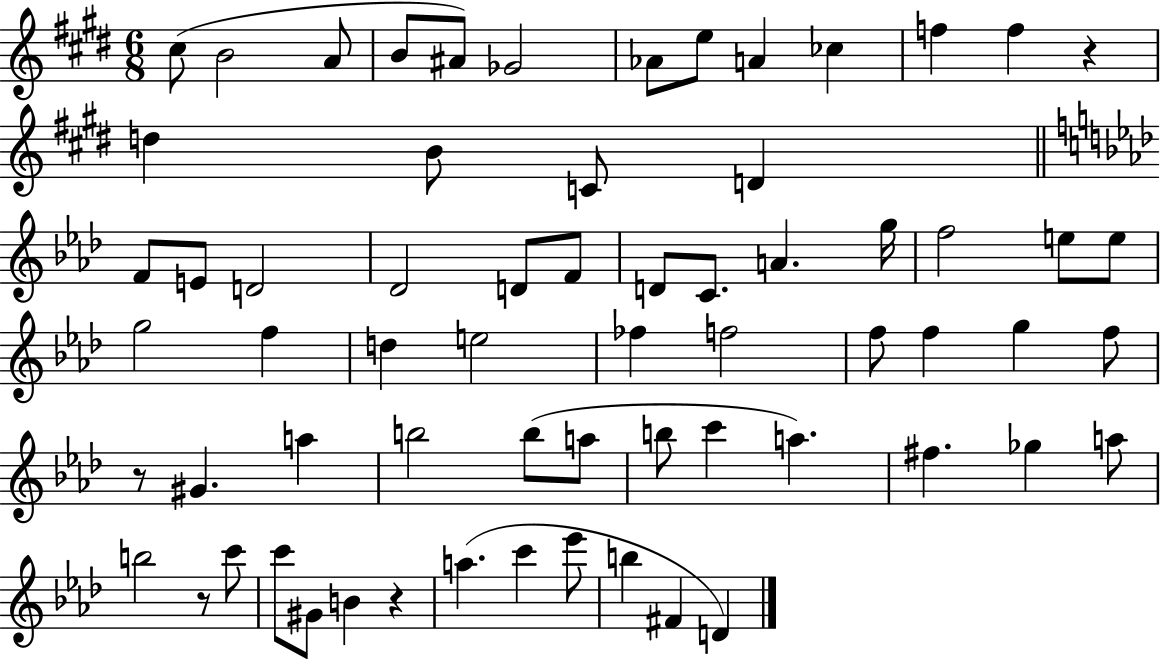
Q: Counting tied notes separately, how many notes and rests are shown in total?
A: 65